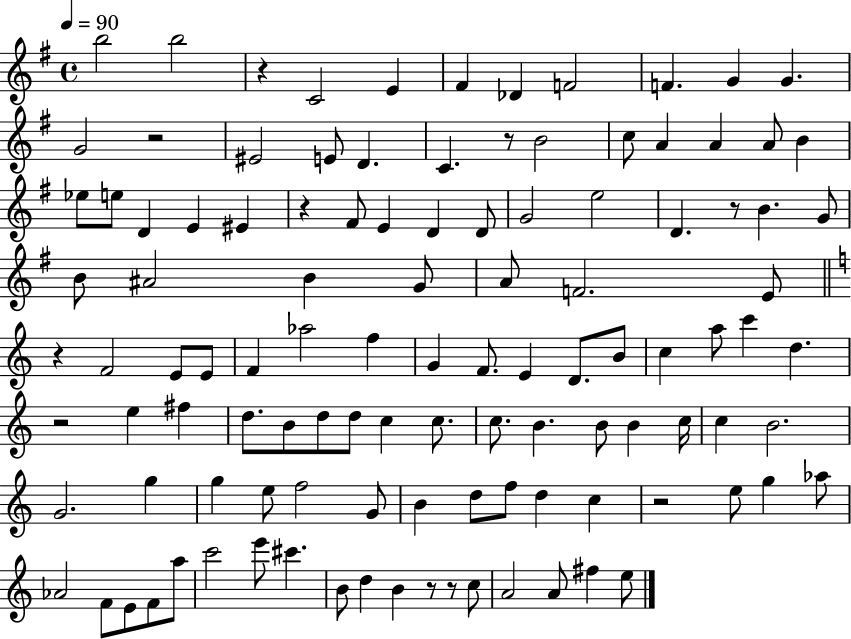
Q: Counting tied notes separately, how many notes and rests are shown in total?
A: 112